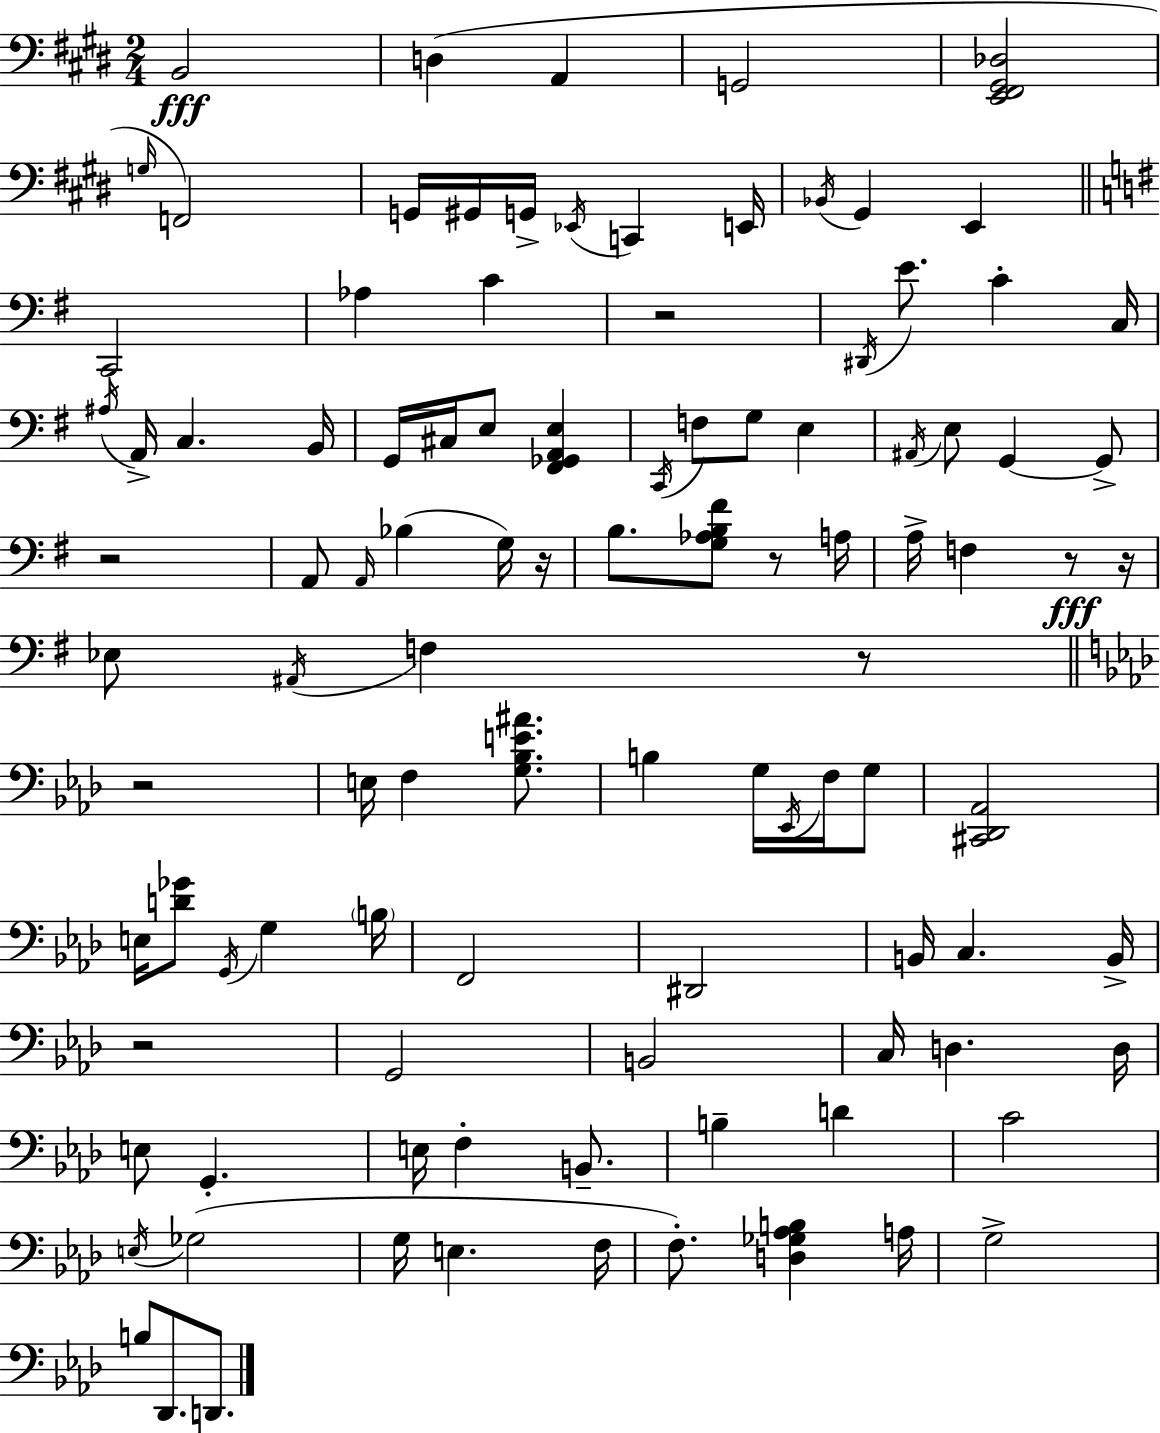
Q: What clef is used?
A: bass